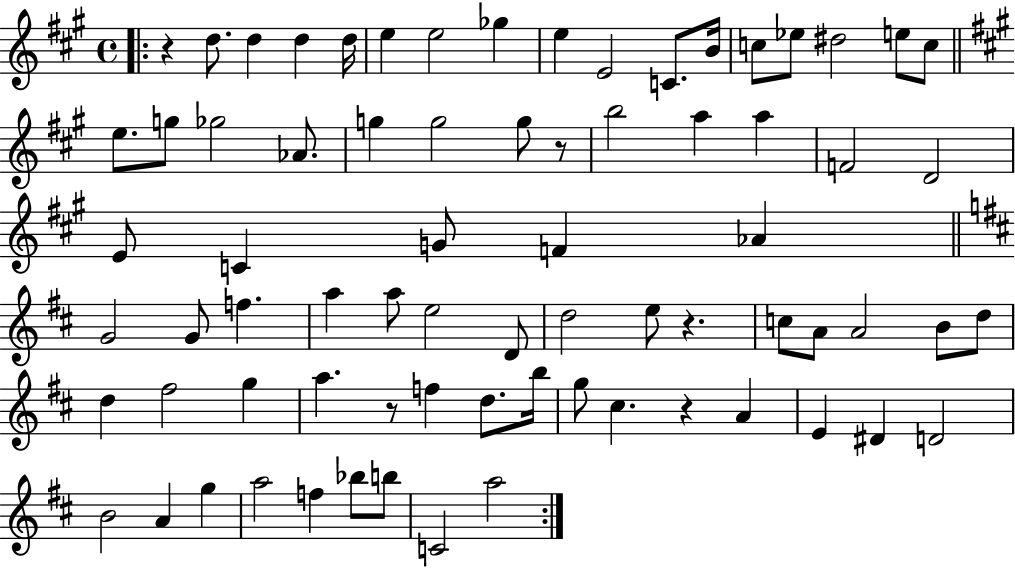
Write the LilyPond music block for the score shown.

{
  \clef treble
  \time 4/4
  \defaultTimeSignature
  \key a \major
  \repeat volta 2 { \bar ".|:" r4 d''8. d''4 d''4 d''16 | e''4 e''2 ges''4 | e''4 e'2 c'8. b'16 | c''8 ees''8 dis''2 e''8 c''8 | \break \bar "||" \break \key a \major e''8. g''8 ges''2 aes'8. | g''4 g''2 g''8 r8 | b''2 a''4 a''4 | f'2 d'2 | \break e'8 c'4 g'8 f'4 aes'4 | \bar "||" \break \key d \major g'2 g'8 f''4. | a''4 a''8 e''2 d'8 | d''2 e''8 r4. | c''8 a'8 a'2 b'8 d''8 | \break d''4 fis''2 g''4 | a''4. r8 f''4 d''8. b''16 | g''8 cis''4. r4 a'4 | e'4 dis'4 d'2 | \break b'2 a'4 g''4 | a''2 f''4 bes''8 b''8 | c'2 a''2 | }
}